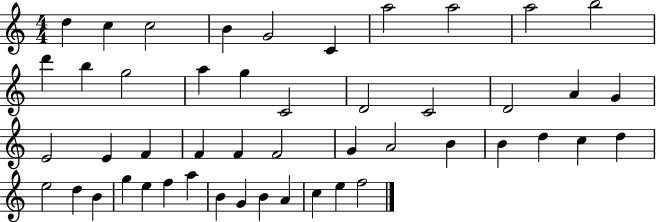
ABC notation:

X:1
T:
M:4/4
L:1/8
K:C
d2 c2 c4 | B2 G4 C2 | a4 a4 | a4 b4 |
d'2 b2 g4 | a2 g2 C4 | D4 C4 | D4 A2 G2 |
E4 E2 F2 | F2 F2 F4 | G2 A4 B2 | B2 d2 c2 d2 |
e4 d2 B2 | g2 e2 f2 a2 | B2 G2 B2 A2 | c2 e2 f4 |]